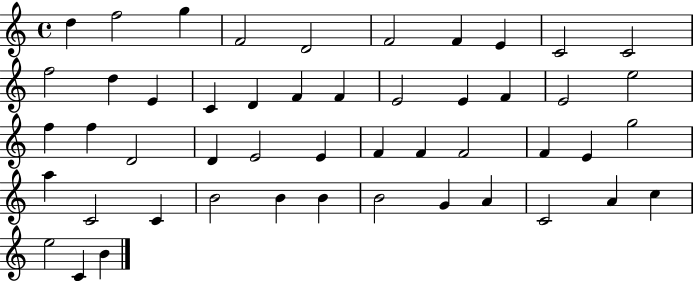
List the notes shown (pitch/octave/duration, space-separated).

D5/q F5/h G5/q F4/h D4/h F4/h F4/q E4/q C4/h C4/h F5/h D5/q E4/q C4/q D4/q F4/q F4/q E4/h E4/q F4/q E4/h E5/h F5/q F5/q D4/h D4/q E4/h E4/q F4/q F4/q F4/h F4/q E4/q G5/h A5/q C4/h C4/q B4/h B4/q B4/q B4/h G4/q A4/q C4/h A4/q C5/q E5/h C4/q B4/q